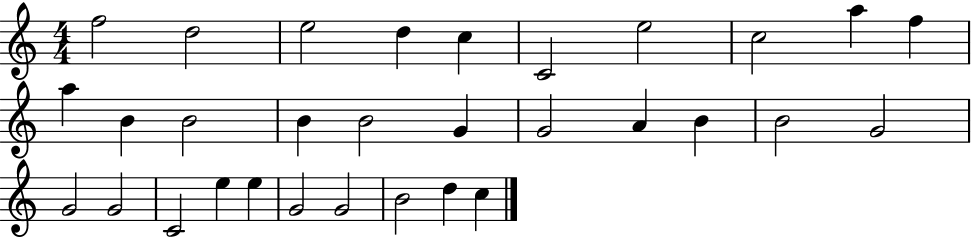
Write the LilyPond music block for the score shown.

{
  \clef treble
  \numericTimeSignature
  \time 4/4
  \key c \major
  f''2 d''2 | e''2 d''4 c''4 | c'2 e''2 | c''2 a''4 f''4 | \break a''4 b'4 b'2 | b'4 b'2 g'4 | g'2 a'4 b'4 | b'2 g'2 | \break g'2 g'2 | c'2 e''4 e''4 | g'2 g'2 | b'2 d''4 c''4 | \break \bar "|."
}